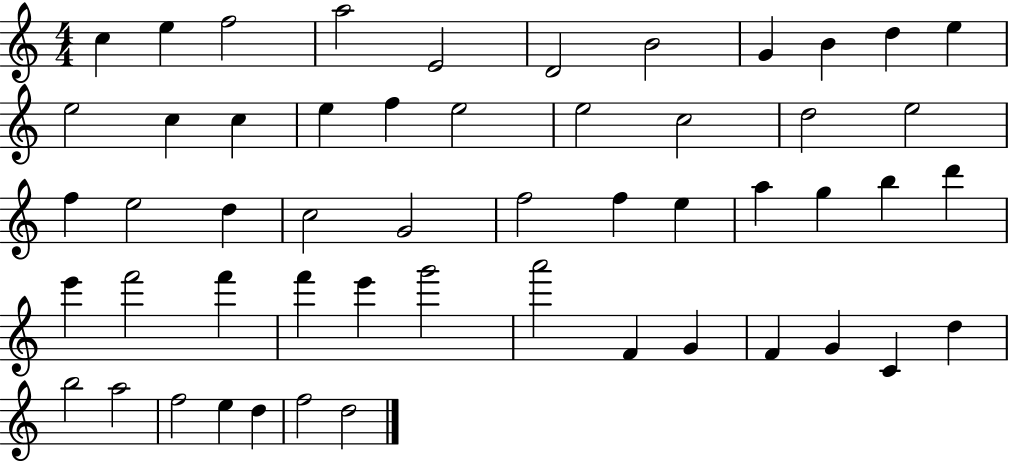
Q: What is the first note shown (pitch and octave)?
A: C5